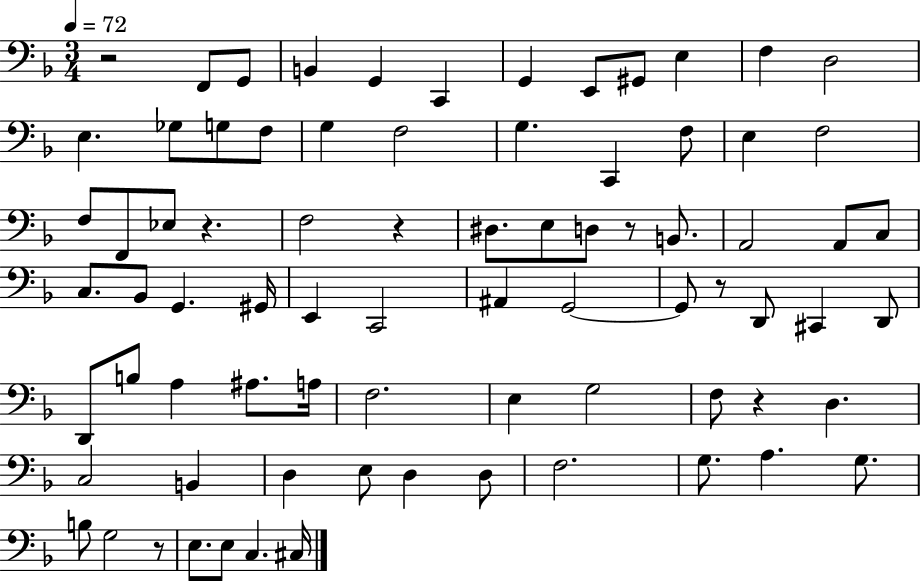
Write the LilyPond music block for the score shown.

{
  \clef bass
  \numericTimeSignature
  \time 3/4
  \key f \major
  \tempo 4 = 72
  r2 f,8 g,8 | b,4 g,4 c,4 | g,4 e,8 gis,8 e4 | f4 d2 | \break e4. ges8 g8 f8 | g4 f2 | g4. c,4 f8 | e4 f2 | \break f8 f,8 ees8 r4. | f2 r4 | dis8. e8 d8 r8 b,8. | a,2 a,8 c8 | \break c8. bes,8 g,4. gis,16 | e,4 c,2 | ais,4 g,2~ | g,8 r8 d,8 cis,4 d,8 | \break d,8 b8 a4 ais8. a16 | f2. | e4 g2 | f8 r4 d4. | \break c2 b,4 | d4 e8 d4 d8 | f2. | g8. a4. g8. | \break b8 g2 r8 | e8. e8 c4. cis16 | \bar "|."
}